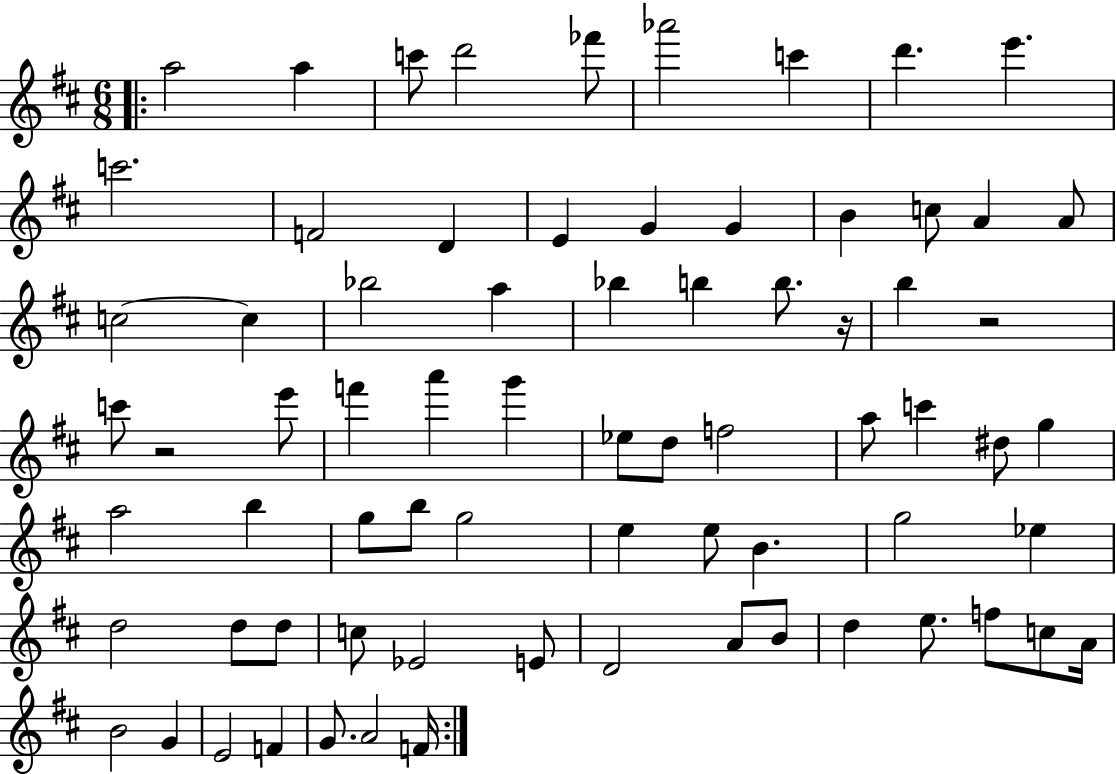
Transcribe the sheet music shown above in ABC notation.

X:1
T:
M:6/8
L:1/8
K:D
|: a4 a2 | =c' d'4 _f' | _a'4 =c'2 | d'3 e'3 |
=c'6 | =F4 D2 | E2 G2 G2 | B2 =c A2 A |
=c4- =c2 | _b4 a2 | _b2 =b2 =b3/2 z/2 | b2 z4 |
=c' z4 e' | =f'2 a'2 g'2 | _e d =f4 | a =c'2 ^d g2 |
a4 b2 | g b g4 | e2 e B3 | g4 _e2 |
d4 d d | =c _E4 =E | D4 A B | d2 e3/2 =f =c A/2 |
B4 G2 | E4 =F2 | G3/2 A4 =F/2 :|